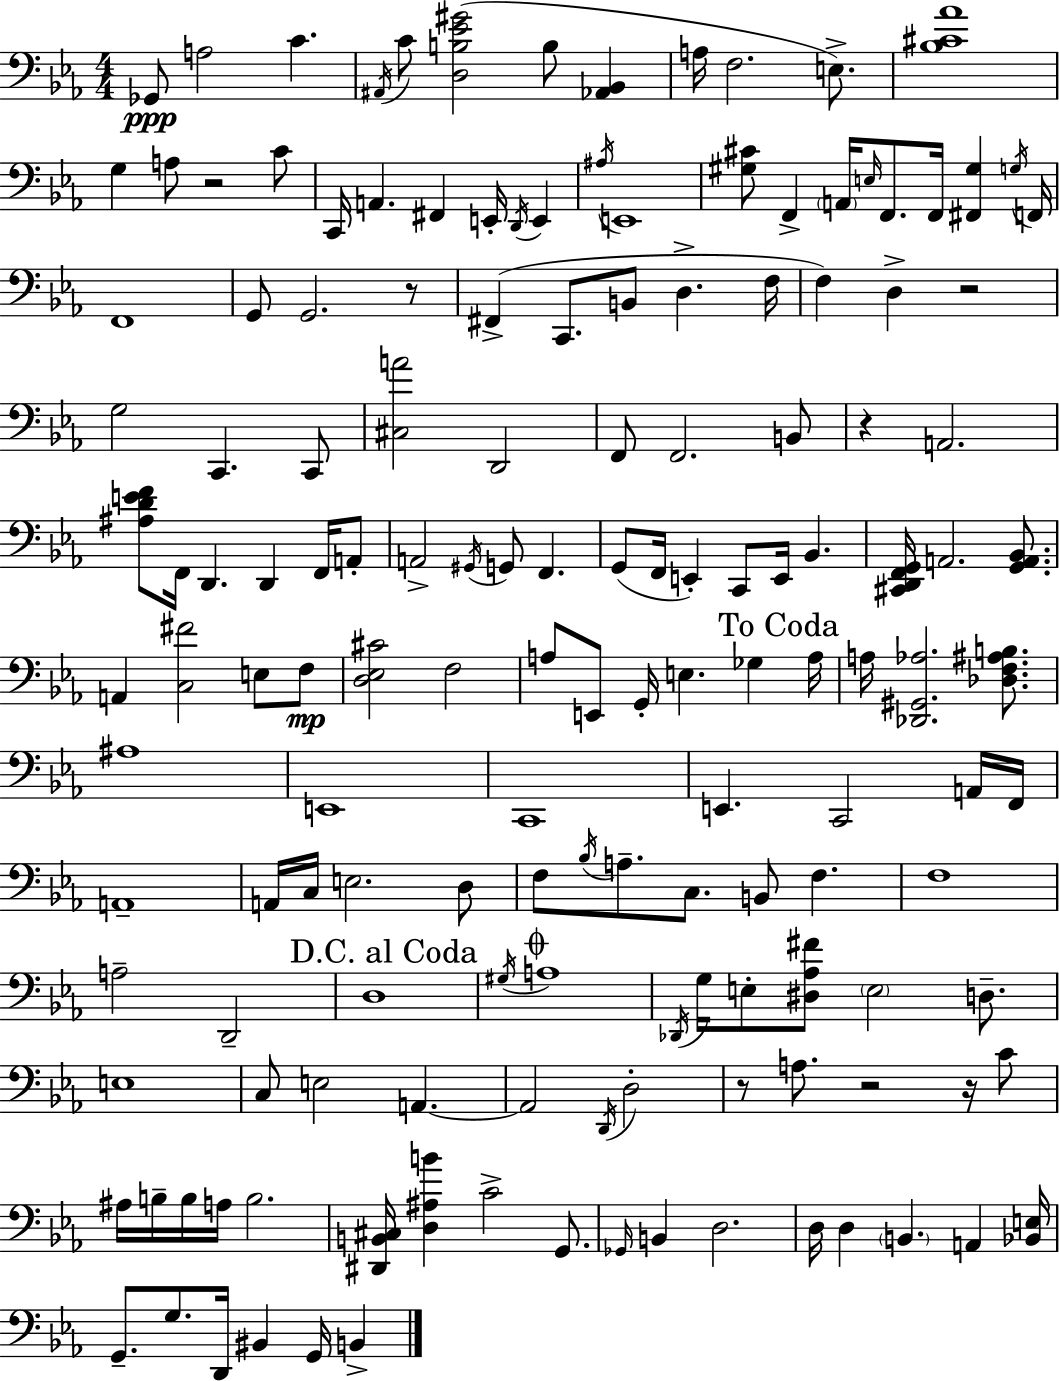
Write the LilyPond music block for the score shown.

{
  \clef bass
  \numericTimeSignature
  \time 4/4
  \key ees \major
  ges,8\ppp a2 c'4. | \acciaccatura { ais,16 } c'8 <d b ees' gis'>2( b8 <aes, bes,>4 | a16 f2. e8.->) | <bes cis' aes'>1 | \break g4 a8 r2 c'8 | c,16 a,4. fis,4 e,16-. \acciaccatura { d,16 } e,4 | \acciaccatura { ais16 } e,1 | <gis cis'>8 f,4-> \parenthesize a,16 \grace { e16 } f,8. f,16 <fis, gis>4 \acciaccatura { g16 } f,16 | \break f,1 | g,8 g,2. r8 | fis,4->( c,8. b,8 d4.-> f16 | f4) d4-> r2 | \break g2 c,4. c,8 | <cis a'>2 d,2 | f,8 f,2. b,8 | r4 a,2. | \break <ais d' e' f'>8 f,16 d,4. d,4 f,16 a,8-. | a,2-> \acciaccatura { gis,16 } g,8 f,4. | g,8( f,16 e,4-.) c,8 e,16 bes,4. | <cis, d, f, g,>16 a,2. <g, a, bes,>8. | \break a,4 <c fis'>2 e8 f8\mp | <d ees cis'>2 f2 | a8 e,8 g,16-. e4. ges4 a16 | \once \override Score.RehearsalMark.break-visibility = #begin-of-line-invisible \once \override Score.RehearsalMark.self-alignment-X = #RIGHT \mark "To Coda" a16 <des, gis, aes>2. <des f ais b>8. | \break ais1 | e,1 | c,1 | e,4. c,2 a,16 f,16 | \break a,1-- | a,16 c16 e2. d8 | f8 \acciaccatura { bes16 } a8.-- c8. b,8 f4. | f1 | \break a2-- d,2-- | d1 | \once \override Score.RehearsalMark.break-visibility = #begin-of-line-invisible \once \override Score.RehearsalMark.self-alignment-X = #RIGHT \mark "D.C. al Coda" \acciaccatura { gis16 } <>^\markup { \musicglyph "scripts.coda" } a1 | \acciaccatura { des,16 } g16 e8-. <dis aes fis'>8 \parenthesize e2 d8.-- | \break e1 | c8 e2 a,4.~ | a,2 \acciaccatura { d,16 } d2-. | r8 a8. r2 r16 c'8 | \break ais16 b16-- b16 a16 b2. | <dis, b, cis>16 <d ais b'>4 c'2-> g,8. | \grace { ges,16 } b,4 d2. | d16 d4 \parenthesize b,4. a,4 <bes, e>16 | \break g,8.-- g8. d,16 bis,4 g,16 b,4-> | \bar "|."
}